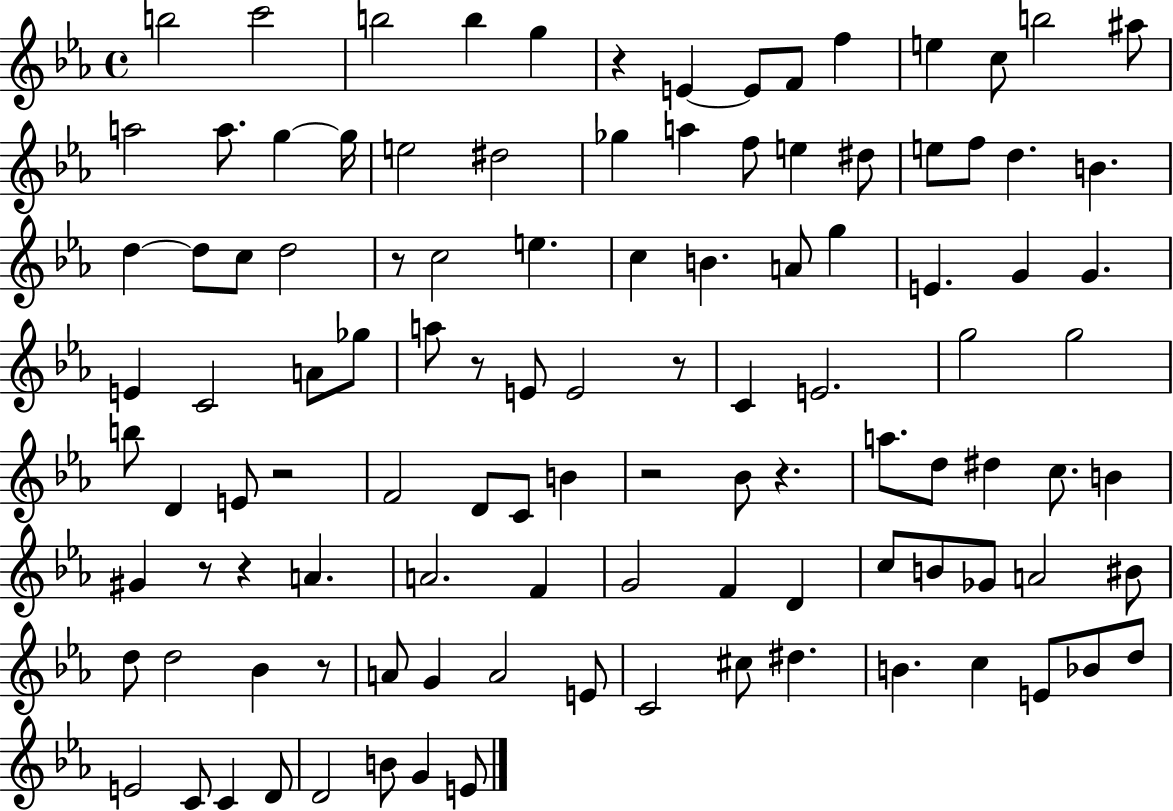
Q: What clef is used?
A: treble